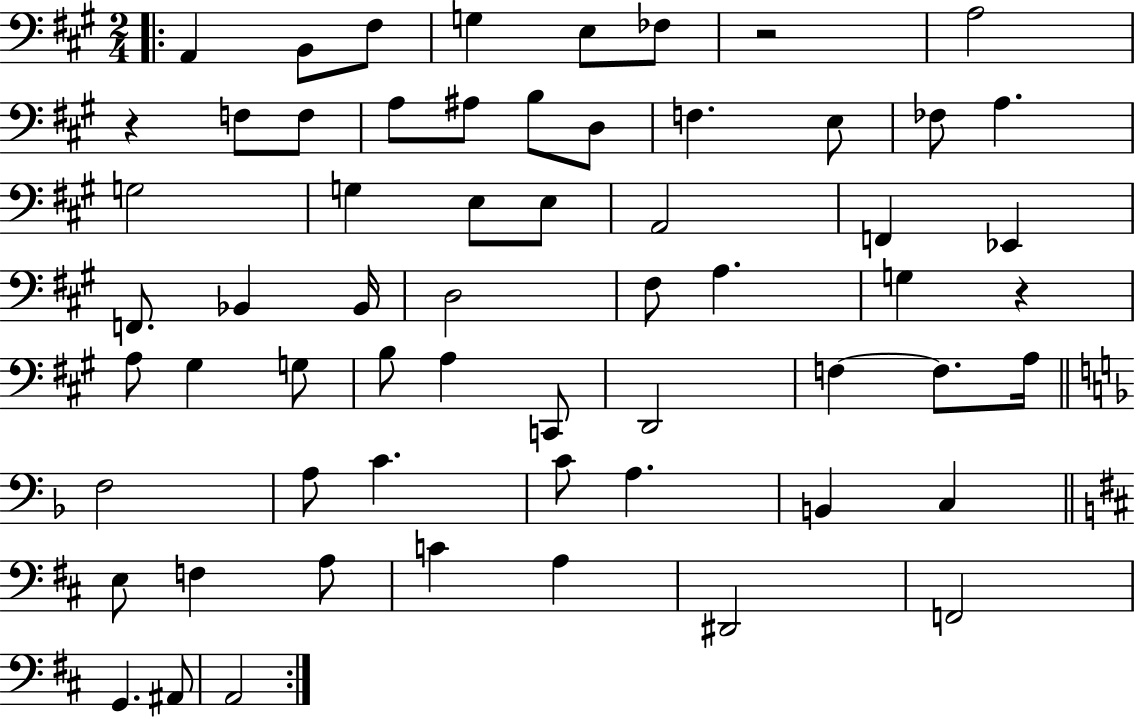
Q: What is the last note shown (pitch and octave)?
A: A2